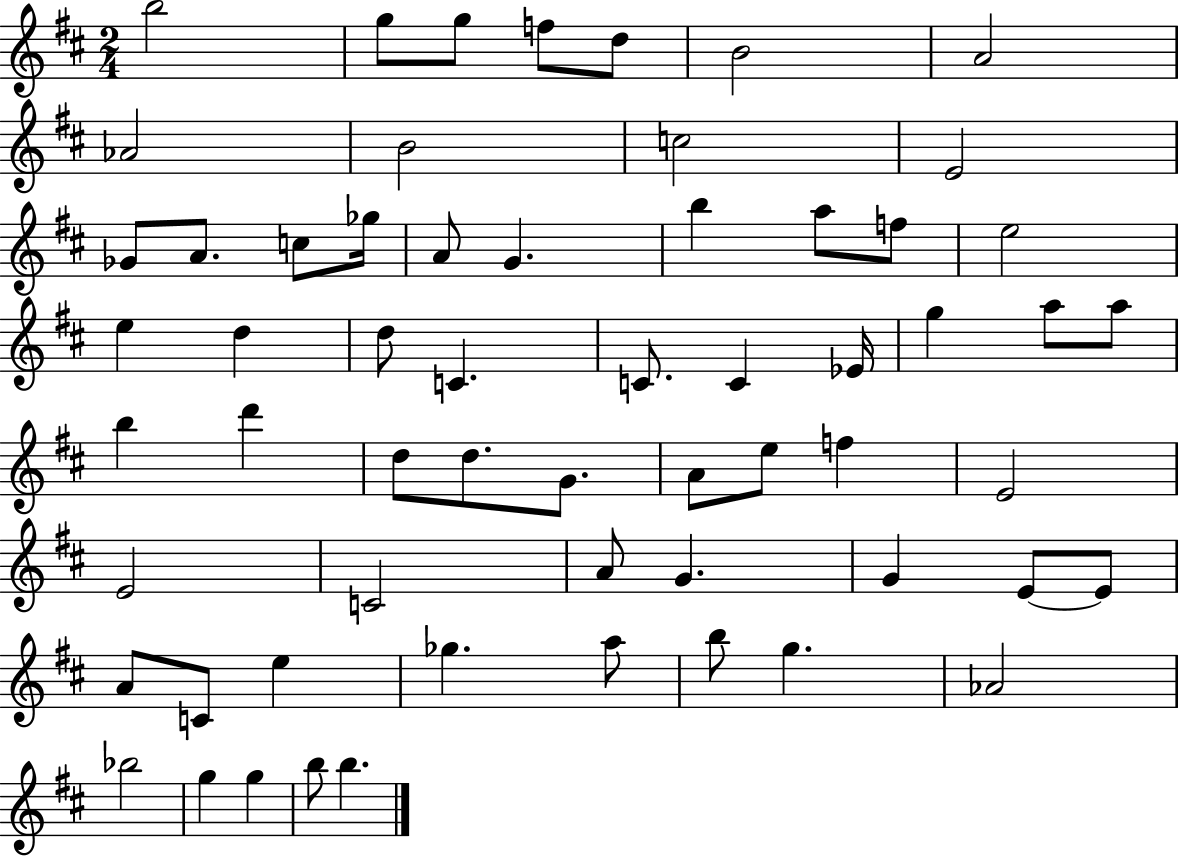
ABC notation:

X:1
T:
M:2/4
L:1/8
K:D
b4 | g g =f d | B4 | A4 |
_A4 | B4 | =c4 | E4 |
_G A3/2 =c _g/2 | A G3 | b2 a =f | e4 |
e2 d2 | d =C3 | =C3/2 =C2 _E/2 | g2 a a |
b2 d'2 | d d3/2 G3/2 | A e =f2 | E4 |
E4 | =C4 | A G3 | G2 E- E |
A =C e2 | _g3 a | b g3 | _A4 |
_b4 | g2 g2 | b b3 |]